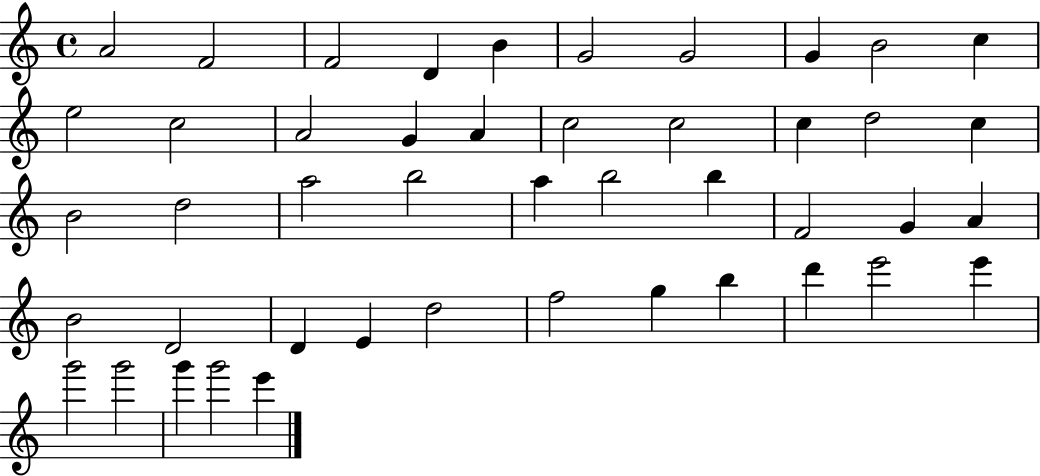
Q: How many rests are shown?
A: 0